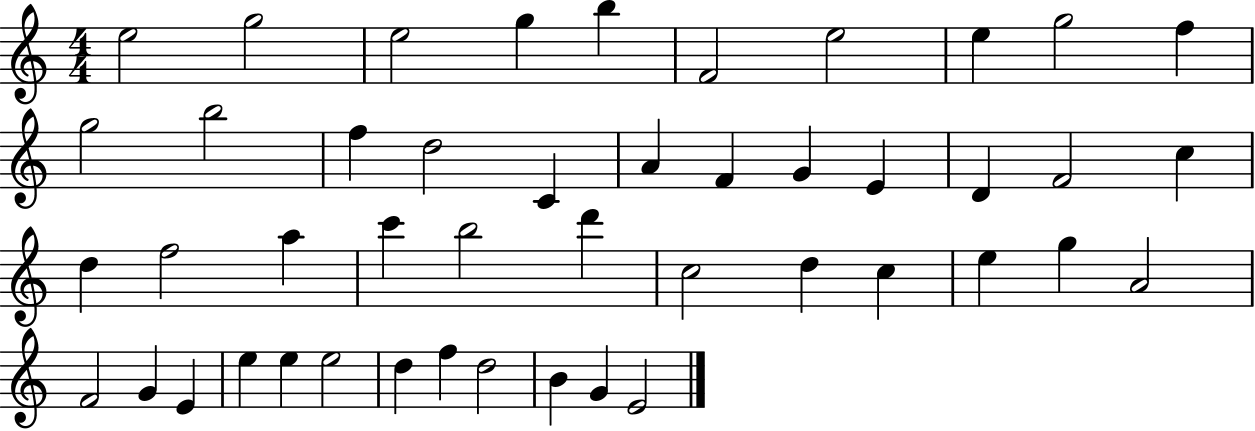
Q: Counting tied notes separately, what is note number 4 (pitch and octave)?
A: G5